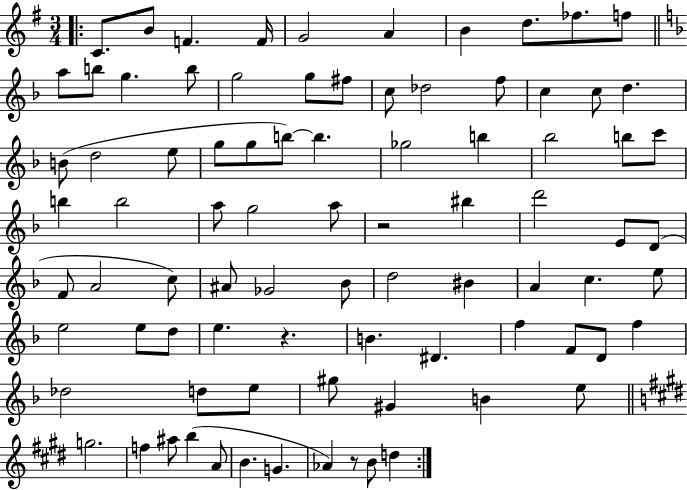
C4/e. B4/e F4/q. F4/s G4/h A4/q B4/q D5/e. Fb5/e. F5/e A5/e B5/e G5/q. B5/e G5/h G5/e F#5/e C5/e Db5/h F5/e C5/q C5/e D5/q. B4/e D5/h E5/e G5/e G5/e B5/e B5/q. Gb5/h B5/q Bb5/h B5/e C6/e B5/q B5/h A5/e G5/h A5/e R/h B#5/q D6/h E4/e D4/e F4/e A4/h C5/e A#4/e Gb4/h Bb4/e D5/h B#4/q A4/q C5/q. E5/e E5/h E5/e D5/e E5/q. R/q. B4/q. D#4/q. F5/q F4/e D4/e F5/q Db5/h D5/e E5/e G#5/e G#4/q B4/q E5/e G5/h. F5/q A#5/e B5/q A4/e B4/q. G4/q. Ab4/q R/e B4/e D5/q